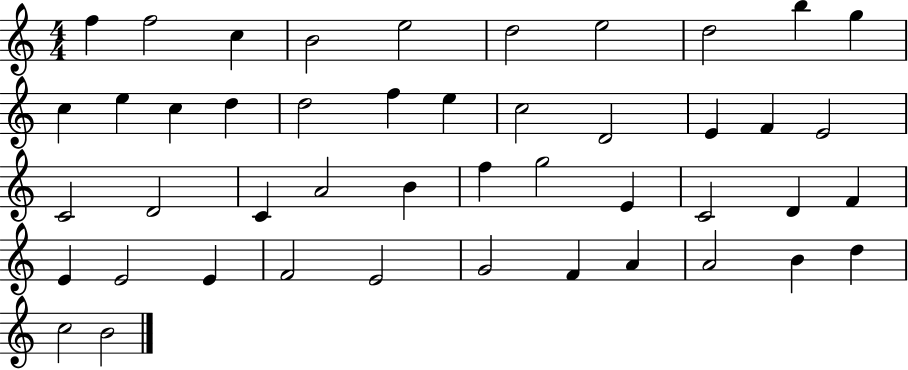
F5/q F5/h C5/q B4/h E5/h D5/h E5/h D5/h B5/q G5/q C5/q E5/q C5/q D5/q D5/h F5/q E5/q C5/h D4/h E4/q F4/q E4/h C4/h D4/h C4/q A4/h B4/q F5/q G5/h E4/q C4/h D4/q F4/q E4/q E4/h E4/q F4/h E4/h G4/h F4/q A4/q A4/h B4/q D5/q C5/h B4/h